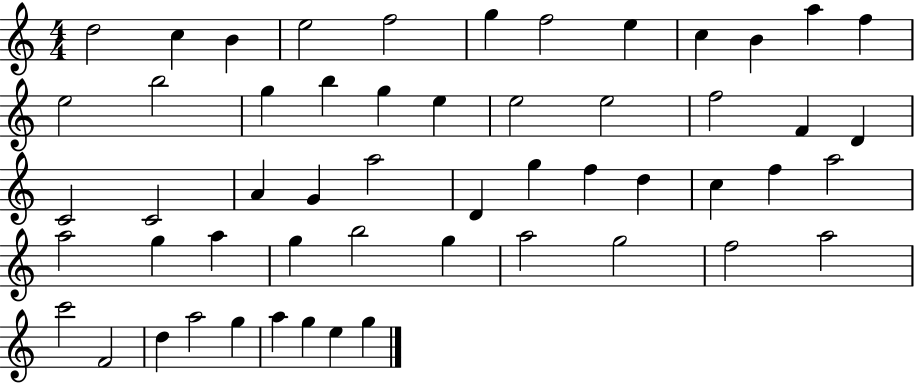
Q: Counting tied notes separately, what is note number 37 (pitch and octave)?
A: G5